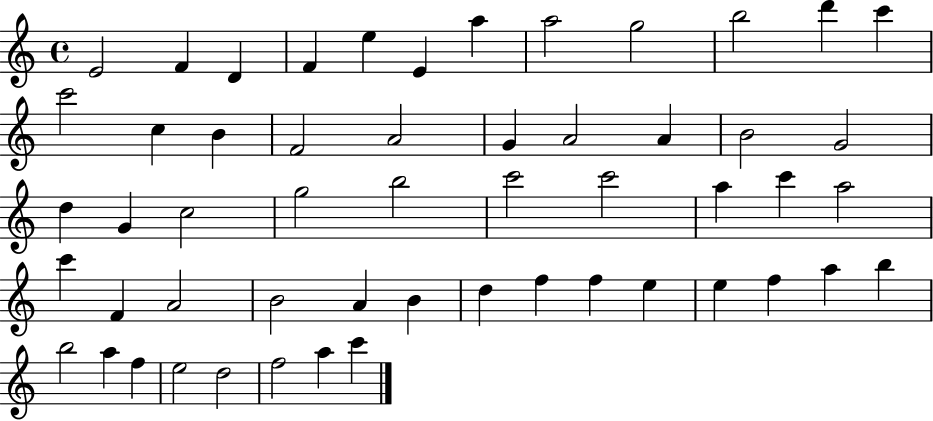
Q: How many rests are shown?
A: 0